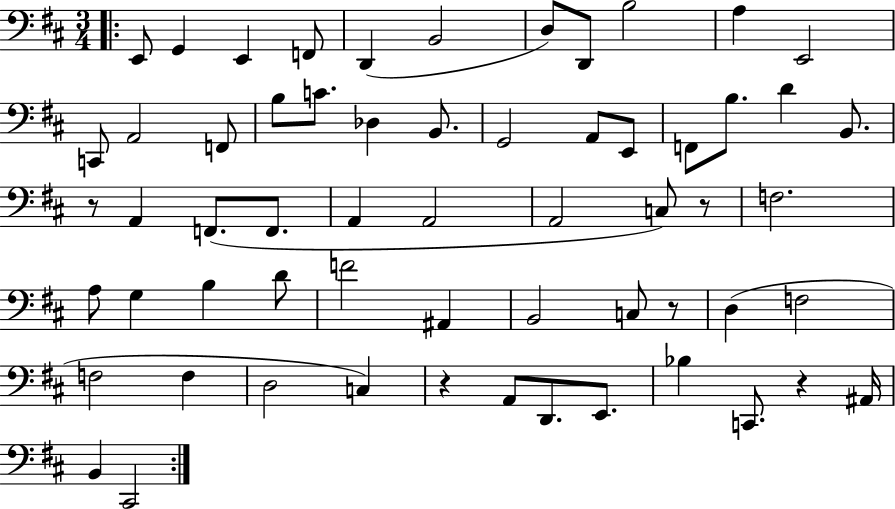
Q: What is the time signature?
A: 3/4